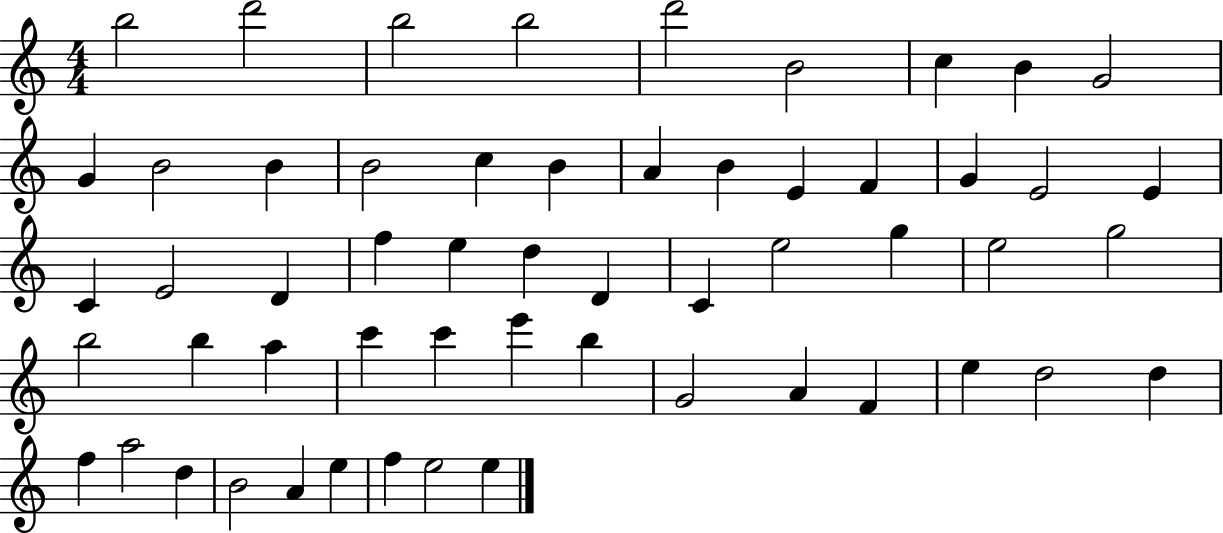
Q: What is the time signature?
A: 4/4